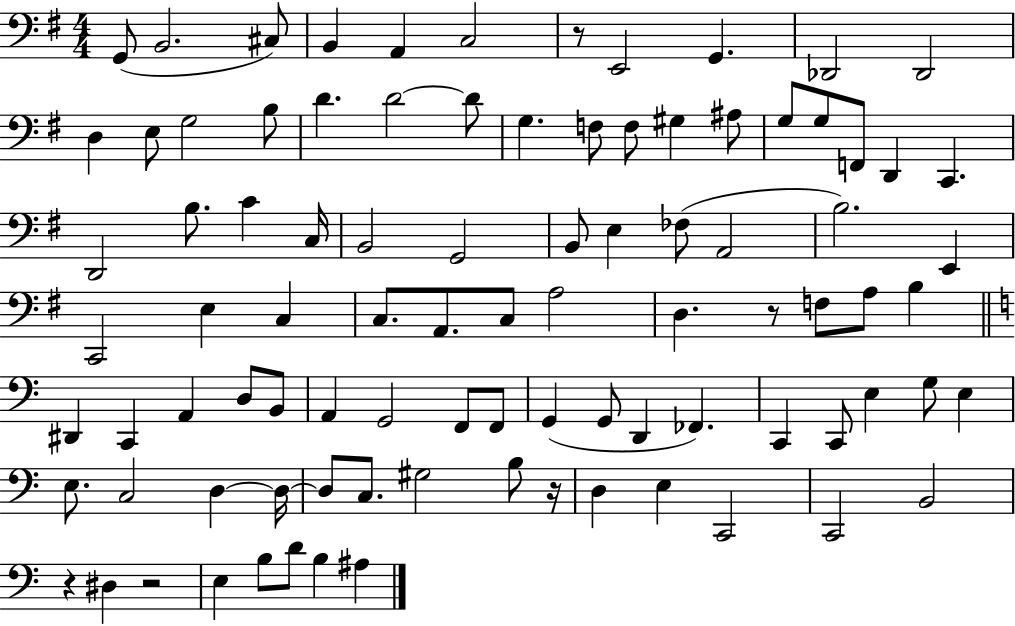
G2/e B2/h. C#3/e B2/q A2/q C3/h R/e E2/h G2/q. Db2/h Db2/h D3/q E3/e G3/h B3/e D4/q. D4/h D4/e G3/q. F3/e F3/e G#3/q A#3/e G3/e G3/e F2/e D2/q C2/q. D2/h B3/e. C4/q C3/s B2/h G2/h B2/e E3/q Fb3/e A2/h B3/h. E2/q C2/h E3/q C3/q C3/e. A2/e. C3/e A3/h D3/q. R/e F3/e A3/e B3/q D#2/q C2/q A2/q D3/e B2/e A2/q G2/h F2/e F2/e G2/q G2/e D2/q Fb2/q. C2/q C2/e E3/q G3/e E3/q E3/e. C3/h D3/q D3/s D3/e C3/e. G#3/h B3/e R/s D3/q E3/q C2/h C2/h B2/h R/q D#3/q R/h E3/q B3/e D4/e B3/q A#3/q